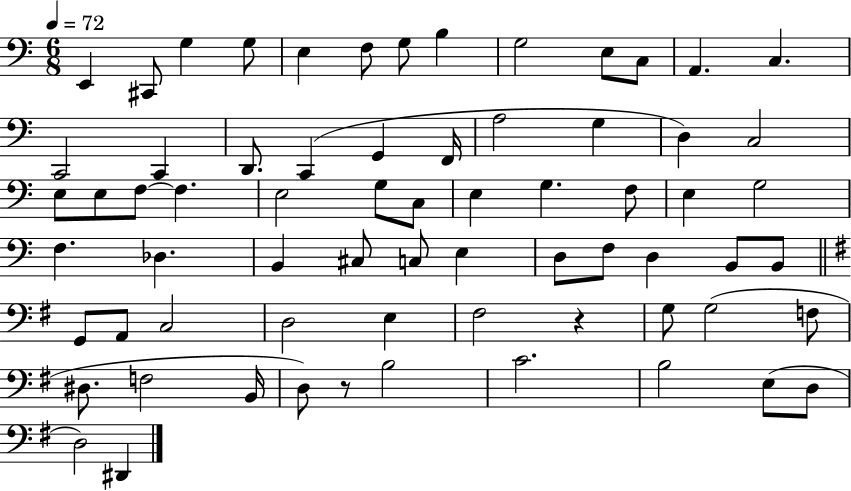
E2/q C#2/e G3/q G3/e E3/q F3/e G3/e B3/q G3/h E3/e C3/e A2/q. C3/q. C2/h C2/q D2/e. C2/q G2/q F2/s A3/h G3/q D3/q C3/h E3/e E3/e F3/e F3/q. E3/h G3/e C3/e E3/q G3/q. F3/e E3/q G3/h F3/q. Db3/q. B2/q C#3/e C3/e E3/q D3/e F3/e D3/q B2/e B2/e G2/e A2/e C3/h D3/h E3/q F#3/h R/q G3/e G3/h F3/e D#3/e. F3/h B2/s D3/e R/e B3/h C4/h. B3/h E3/e D3/e D3/h D#2/q